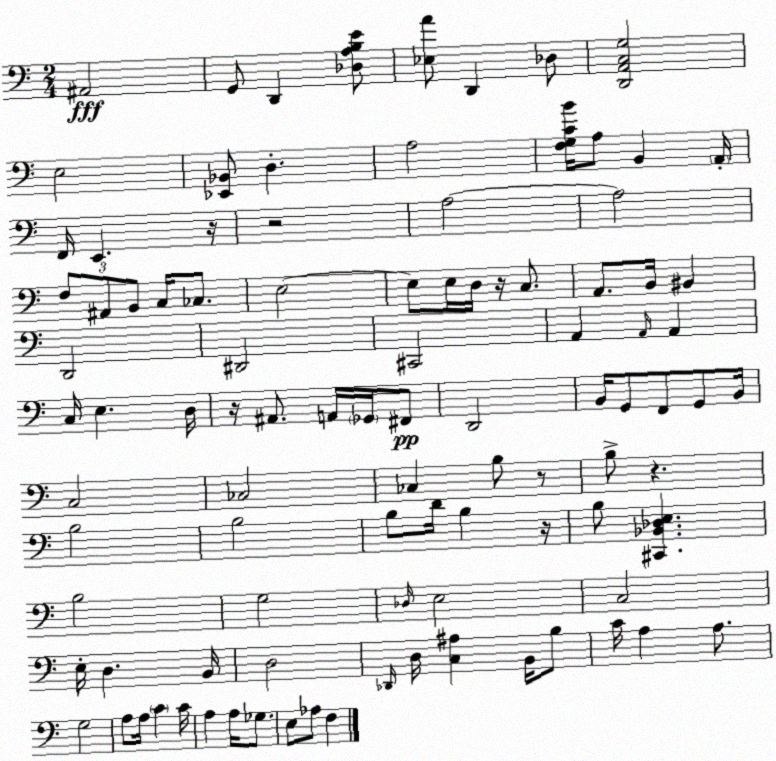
X:1
T:
M:2/4
L:1/8
K:Am clef=bass
!fff!^A,,4 | G,, D,,2 [_D,A,B,E] | [_E,A] D,,2 _D, | [D,,A,,C,G,]4 |
E,4 | [_E,,_B,,] .D,3 | A,4 | [F,G,CB]/2 A, B,,2 .A,,/2 |
F,,/2 E,,3 z/2 | z4 | A,4- | A,4 |
(3F, ^A,, B,, C,/2 _C,3/2 | E,4- | E, E,/2 D,/2 z/2 C,3/2 | A,,3/2 B,,/2 ^B,,2 |
D,,4 | ^D,,4 | ^C,,4 | A,,2 {A,,/2} A,,2 |
C,/2 E,3 D,/2 | z/2 ^A,,3/2 =A,,/2 _G,,/2 !pp!^F,, | D,,4 | B,,/2 G,, F,, G,, B,,/2 |
C,4 | _C,4 | _C,2 B, z | !accent!B, z3 |
B,4 | B,4 | B, D/2 B,2 z/2 | B, [^C,,_B,,_D,E,]3 |
B,4 | G,4 | {_D,/2} E,4 | C,4 |
.E,/2 D,3 B,,/2 | D,4 | {_D,,/2} =D,/2 [C,^A,]2 B,,/2 B, | C/2 A,2 A,3/2 |
G,4 | A, A,/2 C2 C/2 | A,2 A,/2 _G,3/2 | E, _A, F,2 |]